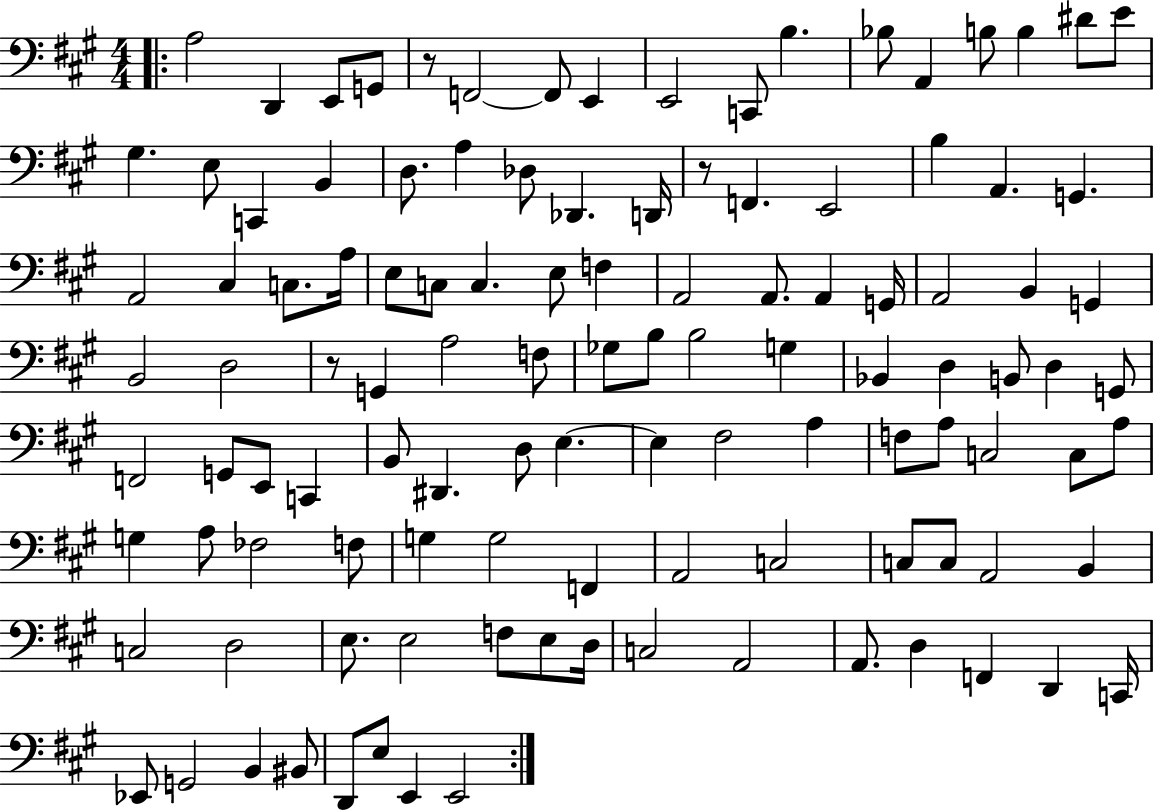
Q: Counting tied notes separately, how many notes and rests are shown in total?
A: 114